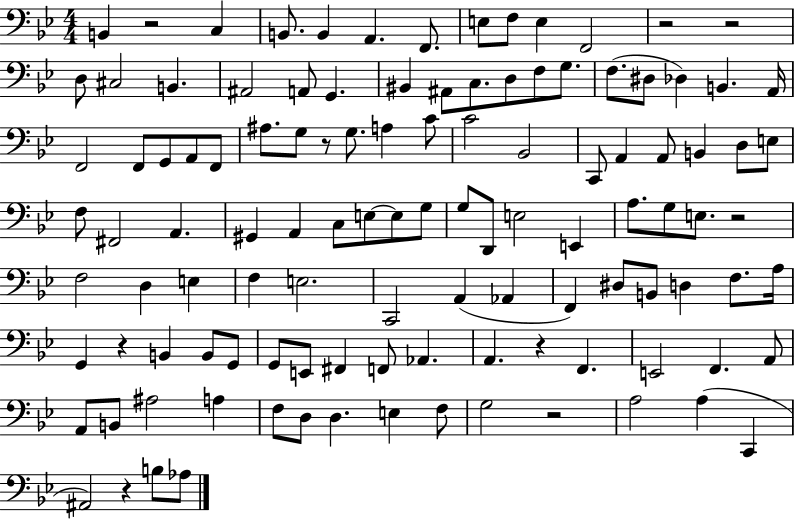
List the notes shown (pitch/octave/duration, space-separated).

B2/q R/h C3/q B2/e. B2/q A2/q. F2/e. E3/e F3/e E3/q F2/h R/h R/h D3/e C#3/h B2/q. A#2/h A2/e G2/q. B#2/q A#2/e C3/e. D3/e F3/e G3/e. F3/e. D#3/e Db3/q B2/q. A2/s F2/h F2/e G2/e A2/e F2/e A#3/e. G3/e R/e G3/e. A3/q C4/e C4/h Bb2/h C2/e A2/q A2/e B2/q D3/e E3/e F3/e F#2/h A2/q. G#2/q A2/q C3/e E3/e E3/e G3/e G3/e D2/e E3/h E2/q A3/e. G3/e E3/e. R/h F3/h D3/q E3/q F3/q E3/h. C2/h A2/q Ab2/q F2/q D#3/e B2/e D3/q F3/e. A3/s G2/q R/q B2/q B2/e G2/e G2/e E2/e F#2/q F2/e Ab2/q. A2/q. R/q F2/q. E2/h F2/q. A2/e A2/e B2/e A#3/h A3/q F3/e D3/e D3/q. E3/q F3/e G3/h R/h A3/h A3/q C2/q A#2/h R/q B3/e Ab3/e